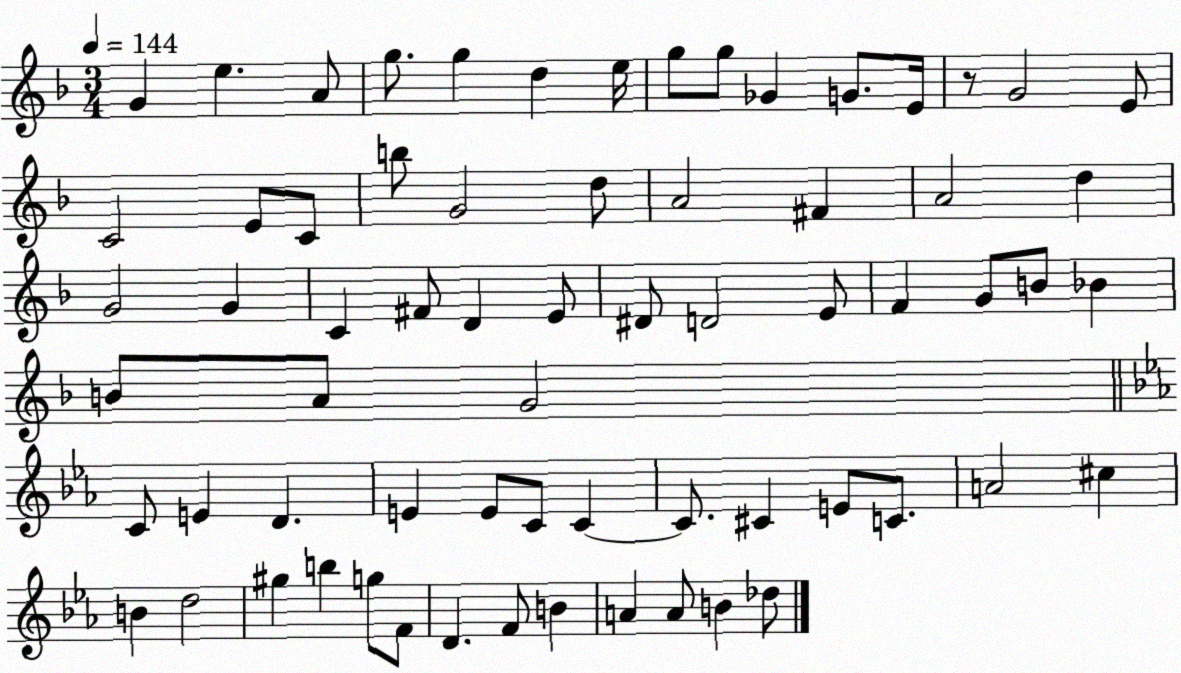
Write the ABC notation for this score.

X:1
T:
M:3/4
L:1/8
Q:1/4=144
K:F
G2 e3 A | g3/2 g2 d2 e/2 | g g _G2 =G3/2 E/2 | z G4 E |
C4 E C | =b G4 d | A4 ^F2 | A4 d2 |
G4 G2 | C2 ^F D2 E | ^D =D4 E | F2 G =B _B2 |
=B A G4 ||
K:Eb
C =E2 D3 | =E2 =E C C2- | C3/2 ^C2 =E =C3/2 | =A4 ^c2 |
=B2 d4 | ^g2 =b2 =g F | D3 F =B2 | =A2 =A =B2 _d |]